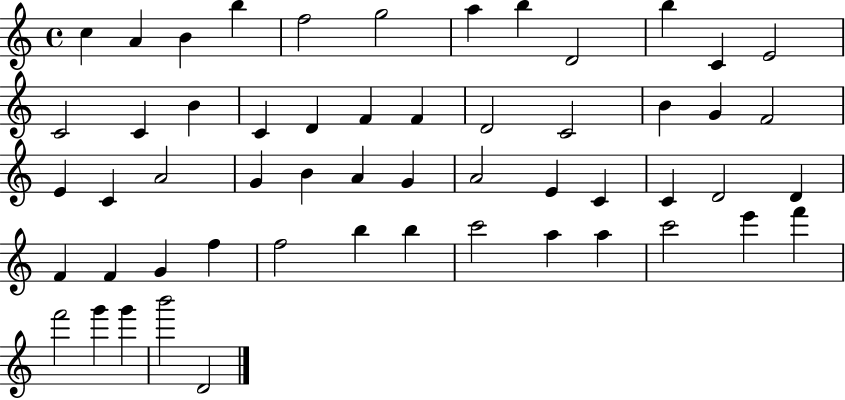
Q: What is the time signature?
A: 4/4